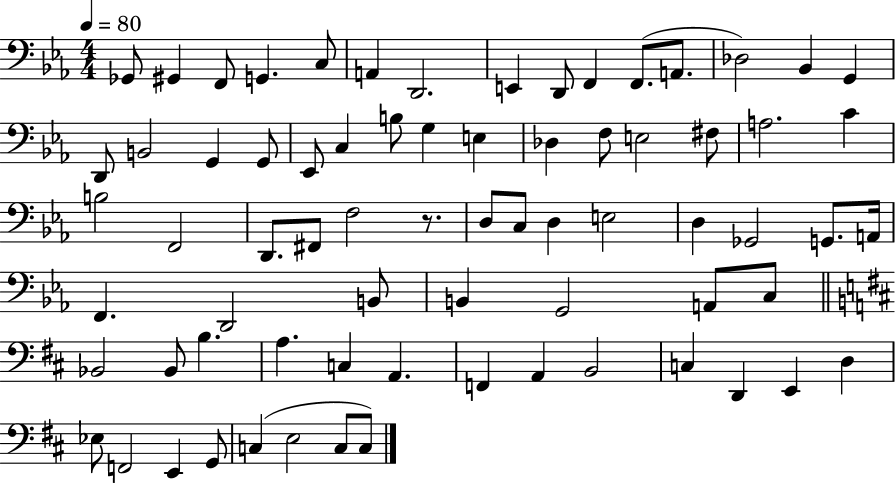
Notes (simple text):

Gb2/e G#2/q F2/e G2/q. C3/e A2/q D2/h. E2/q D2/e F2/q F2/e. A2/e. Db3/h Bb2/q G2/q D2/e B2/h G2/q G2/e Eb2/e C3/q B3/e G3/q E3/q Db3/q F3/e E3/h F#3/e A3/h. C4/q B3/h F2/h D2/e. F#2/e F3/h R/e. D3/e C3/e D3/q E3/h D3/q Gb2/h G2/e. A2/s F2/q. D2/h B2/e B2/q G2/h A2/e C3/e Bb2/h Bb2/e B3/q. A3/q. C3/q A2/q. F2/q A2/q B2/h C3/q D2/q E2/q D3/q Eb3/e F2/h E2/q G2/e C3/q E3/h C3/e C3/e